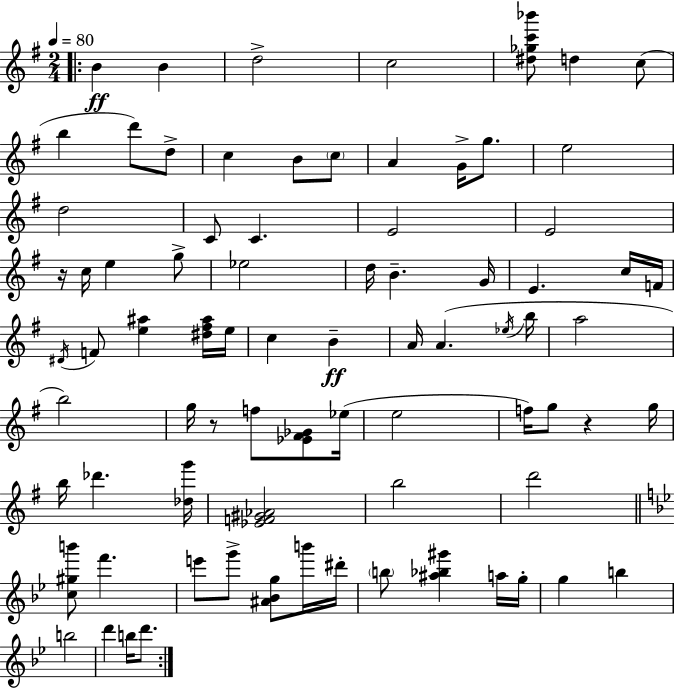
{
  \clef treble
  \numericTimeSignature
  \time 2/4
  \key e \minor
  \tempo 4 = 80
  \repeat volta 2 { \bar ".|:" b'4\ff b'4 | d''2-> | c''2 | <dis'' ges'' c''' bes'''>8 d''4 c''8( | \break b''4 d'''8) d''8-> | c''4 b'8 \parenthesize c''8 | a'4 g'16-> g''8. | e''2 | \break d''2 | c'8 c'4. | e'2 | e'2 | \break r16 c''16 e''4 g''8-> | ees''2 | d''16 b'4.-- g'16 | e'4. c''16 f'16 | \break \acciaccatura { dis'16 } f'8 <e'' ais''>4 <dis'' fis'' ais''>16 e''16 | c''4 b'4--\ff | a'16 a'4.( \acciaccatura { ees''16 } b''16 | a''2 | \break b''2) | g''16 r8 f''8 <ees' fis' ges'>8 ees''16( | e''2 | f''16) g''8 r4 g''16 | \break b''16 des'''4. <des'' g'''>16 | <ees' f' gis' aes'>2 | b''2 | d'''2 | \break \bar "||" \break \key bes \major <c'' gis'' b'''>8 f'''4. | e'''8 g'''8-> <ais' bes' g''>8 b'''16 dis'''16-. | \parenthesize b''8 <ais'' bes'' gis'''>4 a''16 g''16-. | g''4 b''4 | \break b''2 | d'''4 b''16 d'''8. | }
}